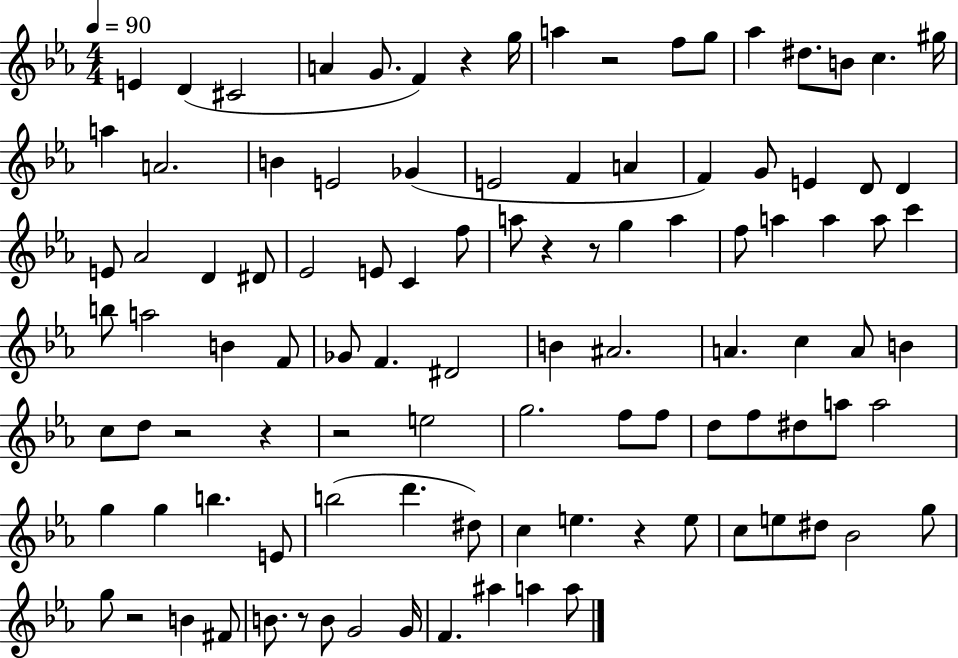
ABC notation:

X:1
T:
M:4/4
L:1/8
Q:1/4=90
K:Eb
=E2 (D2 ^C4 | =A2 G3/2 F2) z2 g/2 | =a2 z4 f g | a2 ^d3/2 =B c3 ^g/2 |
=a2 =A6 | =B2 =E4 (_G2 | =E4 F2 =A2 | F2) G =E2 D D2 |
=E A4 D2 ^D | E4 =E C2 f | =a z2 z g2 =a2 | f =a2 =a2 =a c'2 |
=b =a4 =B2 F | _G F3 ^D4 | =B2 ^A6 | =A3 c2 =A =B2 |
c d z4 z2 | z4 =e4 | g6 f f | d f ^d =a =a4 |
g2 g2 =b3 =E | (=b4 d'3 ^d) | c2 =e3 z2 =e | c =e ^d B4 g |
g z4 =B2 ^F | =B3/2 z =B G4 G/2 | F3 ^a2 =a2 =a |]